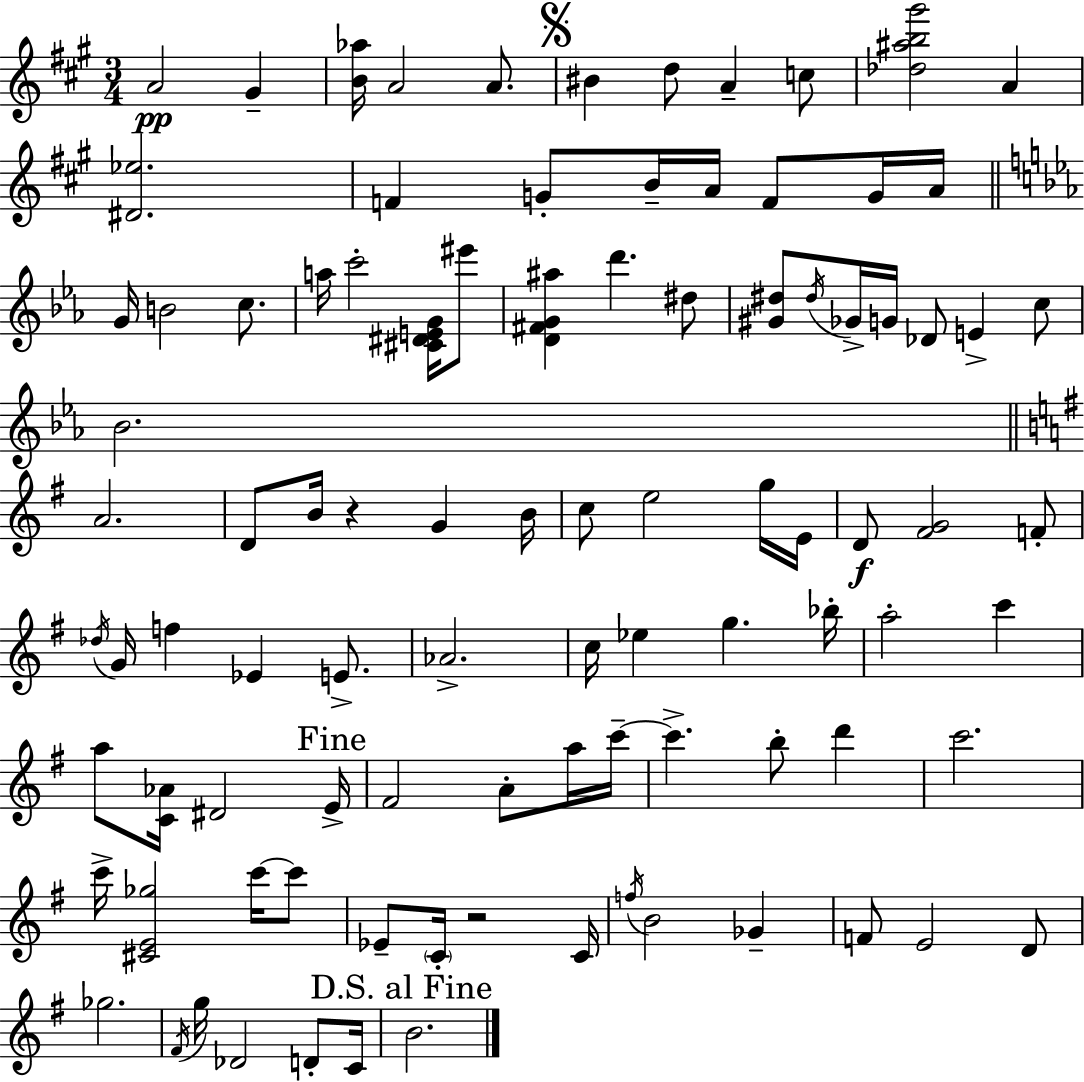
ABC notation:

X:1
T:
M:3/4
L:1/8
K:A
!pp!A4 !tenuto!G2 | [B_a]/2 =A4 =A3/2 !segno!| ^B2 d !tenuto!A2 =c | [_d^abg']4 =A2 |
[^D_e]6 | =F2 .=G !tenuto!B/2 A/2 =F =G/2 A/2 ||
K:Cm
G/2 =B4 c3/2 | =a/2 .c'4 [^C^D=EG]/2 ^e' | [D^FG^a]2 d'3 ^d | [^G^d] {/^d/2} !accent!_G/2 =G/2 _D !accent!=E2 c |
B6 ||
K:G
A6 | D B/2 z2 G2 B/2 | c e4 g/2 E/2 | !f!D [FG]4 .=F |
{/_d/2} G/2 =f2 _E2 !accent!=E3/2 | !accent!_A6 | c/2 _e2 g3 ._b/2 | .a4 c'2 |
a [C_A]/2 ^D4 !accent!E/2 "^Fine"| F4 .A a/2 !tenuto!c'/2- | !accent!c'3 .b d'2 | c'6 |
!accent!c'/2 [^CE_g]4 =c'/2- =c' | !tenuto!_E .C/2 z4 C/2 | {/=f/2} B4 !tenuto!_G2 | =F E4 D |
_g6 | {/F/2} g/2 _D4 .=D C/2 | B6 "^D.S. al Fine"|]